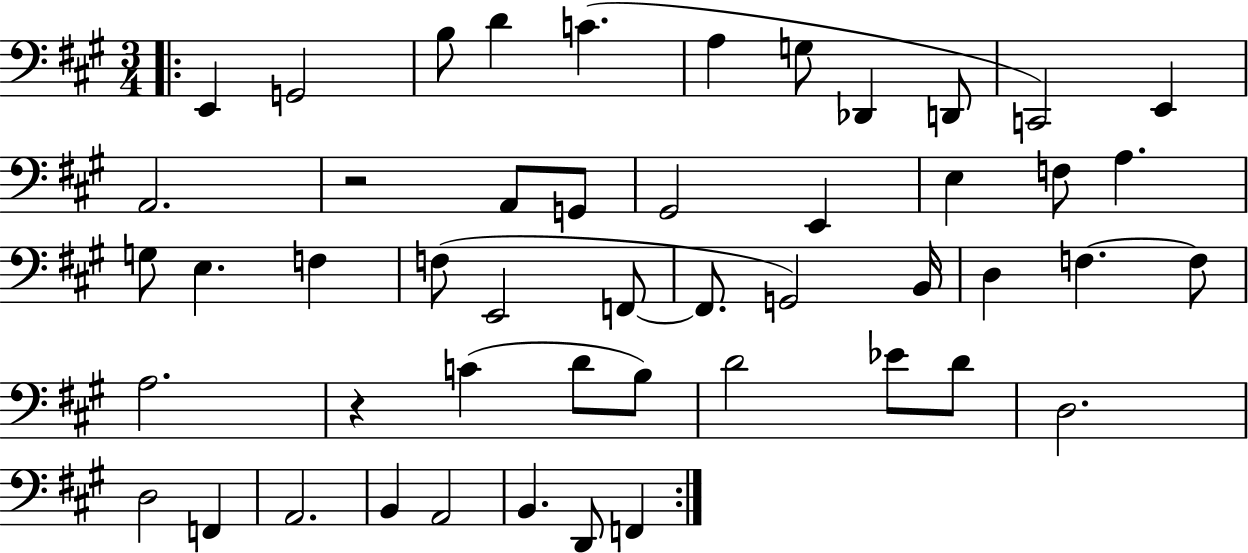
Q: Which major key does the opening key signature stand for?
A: A major